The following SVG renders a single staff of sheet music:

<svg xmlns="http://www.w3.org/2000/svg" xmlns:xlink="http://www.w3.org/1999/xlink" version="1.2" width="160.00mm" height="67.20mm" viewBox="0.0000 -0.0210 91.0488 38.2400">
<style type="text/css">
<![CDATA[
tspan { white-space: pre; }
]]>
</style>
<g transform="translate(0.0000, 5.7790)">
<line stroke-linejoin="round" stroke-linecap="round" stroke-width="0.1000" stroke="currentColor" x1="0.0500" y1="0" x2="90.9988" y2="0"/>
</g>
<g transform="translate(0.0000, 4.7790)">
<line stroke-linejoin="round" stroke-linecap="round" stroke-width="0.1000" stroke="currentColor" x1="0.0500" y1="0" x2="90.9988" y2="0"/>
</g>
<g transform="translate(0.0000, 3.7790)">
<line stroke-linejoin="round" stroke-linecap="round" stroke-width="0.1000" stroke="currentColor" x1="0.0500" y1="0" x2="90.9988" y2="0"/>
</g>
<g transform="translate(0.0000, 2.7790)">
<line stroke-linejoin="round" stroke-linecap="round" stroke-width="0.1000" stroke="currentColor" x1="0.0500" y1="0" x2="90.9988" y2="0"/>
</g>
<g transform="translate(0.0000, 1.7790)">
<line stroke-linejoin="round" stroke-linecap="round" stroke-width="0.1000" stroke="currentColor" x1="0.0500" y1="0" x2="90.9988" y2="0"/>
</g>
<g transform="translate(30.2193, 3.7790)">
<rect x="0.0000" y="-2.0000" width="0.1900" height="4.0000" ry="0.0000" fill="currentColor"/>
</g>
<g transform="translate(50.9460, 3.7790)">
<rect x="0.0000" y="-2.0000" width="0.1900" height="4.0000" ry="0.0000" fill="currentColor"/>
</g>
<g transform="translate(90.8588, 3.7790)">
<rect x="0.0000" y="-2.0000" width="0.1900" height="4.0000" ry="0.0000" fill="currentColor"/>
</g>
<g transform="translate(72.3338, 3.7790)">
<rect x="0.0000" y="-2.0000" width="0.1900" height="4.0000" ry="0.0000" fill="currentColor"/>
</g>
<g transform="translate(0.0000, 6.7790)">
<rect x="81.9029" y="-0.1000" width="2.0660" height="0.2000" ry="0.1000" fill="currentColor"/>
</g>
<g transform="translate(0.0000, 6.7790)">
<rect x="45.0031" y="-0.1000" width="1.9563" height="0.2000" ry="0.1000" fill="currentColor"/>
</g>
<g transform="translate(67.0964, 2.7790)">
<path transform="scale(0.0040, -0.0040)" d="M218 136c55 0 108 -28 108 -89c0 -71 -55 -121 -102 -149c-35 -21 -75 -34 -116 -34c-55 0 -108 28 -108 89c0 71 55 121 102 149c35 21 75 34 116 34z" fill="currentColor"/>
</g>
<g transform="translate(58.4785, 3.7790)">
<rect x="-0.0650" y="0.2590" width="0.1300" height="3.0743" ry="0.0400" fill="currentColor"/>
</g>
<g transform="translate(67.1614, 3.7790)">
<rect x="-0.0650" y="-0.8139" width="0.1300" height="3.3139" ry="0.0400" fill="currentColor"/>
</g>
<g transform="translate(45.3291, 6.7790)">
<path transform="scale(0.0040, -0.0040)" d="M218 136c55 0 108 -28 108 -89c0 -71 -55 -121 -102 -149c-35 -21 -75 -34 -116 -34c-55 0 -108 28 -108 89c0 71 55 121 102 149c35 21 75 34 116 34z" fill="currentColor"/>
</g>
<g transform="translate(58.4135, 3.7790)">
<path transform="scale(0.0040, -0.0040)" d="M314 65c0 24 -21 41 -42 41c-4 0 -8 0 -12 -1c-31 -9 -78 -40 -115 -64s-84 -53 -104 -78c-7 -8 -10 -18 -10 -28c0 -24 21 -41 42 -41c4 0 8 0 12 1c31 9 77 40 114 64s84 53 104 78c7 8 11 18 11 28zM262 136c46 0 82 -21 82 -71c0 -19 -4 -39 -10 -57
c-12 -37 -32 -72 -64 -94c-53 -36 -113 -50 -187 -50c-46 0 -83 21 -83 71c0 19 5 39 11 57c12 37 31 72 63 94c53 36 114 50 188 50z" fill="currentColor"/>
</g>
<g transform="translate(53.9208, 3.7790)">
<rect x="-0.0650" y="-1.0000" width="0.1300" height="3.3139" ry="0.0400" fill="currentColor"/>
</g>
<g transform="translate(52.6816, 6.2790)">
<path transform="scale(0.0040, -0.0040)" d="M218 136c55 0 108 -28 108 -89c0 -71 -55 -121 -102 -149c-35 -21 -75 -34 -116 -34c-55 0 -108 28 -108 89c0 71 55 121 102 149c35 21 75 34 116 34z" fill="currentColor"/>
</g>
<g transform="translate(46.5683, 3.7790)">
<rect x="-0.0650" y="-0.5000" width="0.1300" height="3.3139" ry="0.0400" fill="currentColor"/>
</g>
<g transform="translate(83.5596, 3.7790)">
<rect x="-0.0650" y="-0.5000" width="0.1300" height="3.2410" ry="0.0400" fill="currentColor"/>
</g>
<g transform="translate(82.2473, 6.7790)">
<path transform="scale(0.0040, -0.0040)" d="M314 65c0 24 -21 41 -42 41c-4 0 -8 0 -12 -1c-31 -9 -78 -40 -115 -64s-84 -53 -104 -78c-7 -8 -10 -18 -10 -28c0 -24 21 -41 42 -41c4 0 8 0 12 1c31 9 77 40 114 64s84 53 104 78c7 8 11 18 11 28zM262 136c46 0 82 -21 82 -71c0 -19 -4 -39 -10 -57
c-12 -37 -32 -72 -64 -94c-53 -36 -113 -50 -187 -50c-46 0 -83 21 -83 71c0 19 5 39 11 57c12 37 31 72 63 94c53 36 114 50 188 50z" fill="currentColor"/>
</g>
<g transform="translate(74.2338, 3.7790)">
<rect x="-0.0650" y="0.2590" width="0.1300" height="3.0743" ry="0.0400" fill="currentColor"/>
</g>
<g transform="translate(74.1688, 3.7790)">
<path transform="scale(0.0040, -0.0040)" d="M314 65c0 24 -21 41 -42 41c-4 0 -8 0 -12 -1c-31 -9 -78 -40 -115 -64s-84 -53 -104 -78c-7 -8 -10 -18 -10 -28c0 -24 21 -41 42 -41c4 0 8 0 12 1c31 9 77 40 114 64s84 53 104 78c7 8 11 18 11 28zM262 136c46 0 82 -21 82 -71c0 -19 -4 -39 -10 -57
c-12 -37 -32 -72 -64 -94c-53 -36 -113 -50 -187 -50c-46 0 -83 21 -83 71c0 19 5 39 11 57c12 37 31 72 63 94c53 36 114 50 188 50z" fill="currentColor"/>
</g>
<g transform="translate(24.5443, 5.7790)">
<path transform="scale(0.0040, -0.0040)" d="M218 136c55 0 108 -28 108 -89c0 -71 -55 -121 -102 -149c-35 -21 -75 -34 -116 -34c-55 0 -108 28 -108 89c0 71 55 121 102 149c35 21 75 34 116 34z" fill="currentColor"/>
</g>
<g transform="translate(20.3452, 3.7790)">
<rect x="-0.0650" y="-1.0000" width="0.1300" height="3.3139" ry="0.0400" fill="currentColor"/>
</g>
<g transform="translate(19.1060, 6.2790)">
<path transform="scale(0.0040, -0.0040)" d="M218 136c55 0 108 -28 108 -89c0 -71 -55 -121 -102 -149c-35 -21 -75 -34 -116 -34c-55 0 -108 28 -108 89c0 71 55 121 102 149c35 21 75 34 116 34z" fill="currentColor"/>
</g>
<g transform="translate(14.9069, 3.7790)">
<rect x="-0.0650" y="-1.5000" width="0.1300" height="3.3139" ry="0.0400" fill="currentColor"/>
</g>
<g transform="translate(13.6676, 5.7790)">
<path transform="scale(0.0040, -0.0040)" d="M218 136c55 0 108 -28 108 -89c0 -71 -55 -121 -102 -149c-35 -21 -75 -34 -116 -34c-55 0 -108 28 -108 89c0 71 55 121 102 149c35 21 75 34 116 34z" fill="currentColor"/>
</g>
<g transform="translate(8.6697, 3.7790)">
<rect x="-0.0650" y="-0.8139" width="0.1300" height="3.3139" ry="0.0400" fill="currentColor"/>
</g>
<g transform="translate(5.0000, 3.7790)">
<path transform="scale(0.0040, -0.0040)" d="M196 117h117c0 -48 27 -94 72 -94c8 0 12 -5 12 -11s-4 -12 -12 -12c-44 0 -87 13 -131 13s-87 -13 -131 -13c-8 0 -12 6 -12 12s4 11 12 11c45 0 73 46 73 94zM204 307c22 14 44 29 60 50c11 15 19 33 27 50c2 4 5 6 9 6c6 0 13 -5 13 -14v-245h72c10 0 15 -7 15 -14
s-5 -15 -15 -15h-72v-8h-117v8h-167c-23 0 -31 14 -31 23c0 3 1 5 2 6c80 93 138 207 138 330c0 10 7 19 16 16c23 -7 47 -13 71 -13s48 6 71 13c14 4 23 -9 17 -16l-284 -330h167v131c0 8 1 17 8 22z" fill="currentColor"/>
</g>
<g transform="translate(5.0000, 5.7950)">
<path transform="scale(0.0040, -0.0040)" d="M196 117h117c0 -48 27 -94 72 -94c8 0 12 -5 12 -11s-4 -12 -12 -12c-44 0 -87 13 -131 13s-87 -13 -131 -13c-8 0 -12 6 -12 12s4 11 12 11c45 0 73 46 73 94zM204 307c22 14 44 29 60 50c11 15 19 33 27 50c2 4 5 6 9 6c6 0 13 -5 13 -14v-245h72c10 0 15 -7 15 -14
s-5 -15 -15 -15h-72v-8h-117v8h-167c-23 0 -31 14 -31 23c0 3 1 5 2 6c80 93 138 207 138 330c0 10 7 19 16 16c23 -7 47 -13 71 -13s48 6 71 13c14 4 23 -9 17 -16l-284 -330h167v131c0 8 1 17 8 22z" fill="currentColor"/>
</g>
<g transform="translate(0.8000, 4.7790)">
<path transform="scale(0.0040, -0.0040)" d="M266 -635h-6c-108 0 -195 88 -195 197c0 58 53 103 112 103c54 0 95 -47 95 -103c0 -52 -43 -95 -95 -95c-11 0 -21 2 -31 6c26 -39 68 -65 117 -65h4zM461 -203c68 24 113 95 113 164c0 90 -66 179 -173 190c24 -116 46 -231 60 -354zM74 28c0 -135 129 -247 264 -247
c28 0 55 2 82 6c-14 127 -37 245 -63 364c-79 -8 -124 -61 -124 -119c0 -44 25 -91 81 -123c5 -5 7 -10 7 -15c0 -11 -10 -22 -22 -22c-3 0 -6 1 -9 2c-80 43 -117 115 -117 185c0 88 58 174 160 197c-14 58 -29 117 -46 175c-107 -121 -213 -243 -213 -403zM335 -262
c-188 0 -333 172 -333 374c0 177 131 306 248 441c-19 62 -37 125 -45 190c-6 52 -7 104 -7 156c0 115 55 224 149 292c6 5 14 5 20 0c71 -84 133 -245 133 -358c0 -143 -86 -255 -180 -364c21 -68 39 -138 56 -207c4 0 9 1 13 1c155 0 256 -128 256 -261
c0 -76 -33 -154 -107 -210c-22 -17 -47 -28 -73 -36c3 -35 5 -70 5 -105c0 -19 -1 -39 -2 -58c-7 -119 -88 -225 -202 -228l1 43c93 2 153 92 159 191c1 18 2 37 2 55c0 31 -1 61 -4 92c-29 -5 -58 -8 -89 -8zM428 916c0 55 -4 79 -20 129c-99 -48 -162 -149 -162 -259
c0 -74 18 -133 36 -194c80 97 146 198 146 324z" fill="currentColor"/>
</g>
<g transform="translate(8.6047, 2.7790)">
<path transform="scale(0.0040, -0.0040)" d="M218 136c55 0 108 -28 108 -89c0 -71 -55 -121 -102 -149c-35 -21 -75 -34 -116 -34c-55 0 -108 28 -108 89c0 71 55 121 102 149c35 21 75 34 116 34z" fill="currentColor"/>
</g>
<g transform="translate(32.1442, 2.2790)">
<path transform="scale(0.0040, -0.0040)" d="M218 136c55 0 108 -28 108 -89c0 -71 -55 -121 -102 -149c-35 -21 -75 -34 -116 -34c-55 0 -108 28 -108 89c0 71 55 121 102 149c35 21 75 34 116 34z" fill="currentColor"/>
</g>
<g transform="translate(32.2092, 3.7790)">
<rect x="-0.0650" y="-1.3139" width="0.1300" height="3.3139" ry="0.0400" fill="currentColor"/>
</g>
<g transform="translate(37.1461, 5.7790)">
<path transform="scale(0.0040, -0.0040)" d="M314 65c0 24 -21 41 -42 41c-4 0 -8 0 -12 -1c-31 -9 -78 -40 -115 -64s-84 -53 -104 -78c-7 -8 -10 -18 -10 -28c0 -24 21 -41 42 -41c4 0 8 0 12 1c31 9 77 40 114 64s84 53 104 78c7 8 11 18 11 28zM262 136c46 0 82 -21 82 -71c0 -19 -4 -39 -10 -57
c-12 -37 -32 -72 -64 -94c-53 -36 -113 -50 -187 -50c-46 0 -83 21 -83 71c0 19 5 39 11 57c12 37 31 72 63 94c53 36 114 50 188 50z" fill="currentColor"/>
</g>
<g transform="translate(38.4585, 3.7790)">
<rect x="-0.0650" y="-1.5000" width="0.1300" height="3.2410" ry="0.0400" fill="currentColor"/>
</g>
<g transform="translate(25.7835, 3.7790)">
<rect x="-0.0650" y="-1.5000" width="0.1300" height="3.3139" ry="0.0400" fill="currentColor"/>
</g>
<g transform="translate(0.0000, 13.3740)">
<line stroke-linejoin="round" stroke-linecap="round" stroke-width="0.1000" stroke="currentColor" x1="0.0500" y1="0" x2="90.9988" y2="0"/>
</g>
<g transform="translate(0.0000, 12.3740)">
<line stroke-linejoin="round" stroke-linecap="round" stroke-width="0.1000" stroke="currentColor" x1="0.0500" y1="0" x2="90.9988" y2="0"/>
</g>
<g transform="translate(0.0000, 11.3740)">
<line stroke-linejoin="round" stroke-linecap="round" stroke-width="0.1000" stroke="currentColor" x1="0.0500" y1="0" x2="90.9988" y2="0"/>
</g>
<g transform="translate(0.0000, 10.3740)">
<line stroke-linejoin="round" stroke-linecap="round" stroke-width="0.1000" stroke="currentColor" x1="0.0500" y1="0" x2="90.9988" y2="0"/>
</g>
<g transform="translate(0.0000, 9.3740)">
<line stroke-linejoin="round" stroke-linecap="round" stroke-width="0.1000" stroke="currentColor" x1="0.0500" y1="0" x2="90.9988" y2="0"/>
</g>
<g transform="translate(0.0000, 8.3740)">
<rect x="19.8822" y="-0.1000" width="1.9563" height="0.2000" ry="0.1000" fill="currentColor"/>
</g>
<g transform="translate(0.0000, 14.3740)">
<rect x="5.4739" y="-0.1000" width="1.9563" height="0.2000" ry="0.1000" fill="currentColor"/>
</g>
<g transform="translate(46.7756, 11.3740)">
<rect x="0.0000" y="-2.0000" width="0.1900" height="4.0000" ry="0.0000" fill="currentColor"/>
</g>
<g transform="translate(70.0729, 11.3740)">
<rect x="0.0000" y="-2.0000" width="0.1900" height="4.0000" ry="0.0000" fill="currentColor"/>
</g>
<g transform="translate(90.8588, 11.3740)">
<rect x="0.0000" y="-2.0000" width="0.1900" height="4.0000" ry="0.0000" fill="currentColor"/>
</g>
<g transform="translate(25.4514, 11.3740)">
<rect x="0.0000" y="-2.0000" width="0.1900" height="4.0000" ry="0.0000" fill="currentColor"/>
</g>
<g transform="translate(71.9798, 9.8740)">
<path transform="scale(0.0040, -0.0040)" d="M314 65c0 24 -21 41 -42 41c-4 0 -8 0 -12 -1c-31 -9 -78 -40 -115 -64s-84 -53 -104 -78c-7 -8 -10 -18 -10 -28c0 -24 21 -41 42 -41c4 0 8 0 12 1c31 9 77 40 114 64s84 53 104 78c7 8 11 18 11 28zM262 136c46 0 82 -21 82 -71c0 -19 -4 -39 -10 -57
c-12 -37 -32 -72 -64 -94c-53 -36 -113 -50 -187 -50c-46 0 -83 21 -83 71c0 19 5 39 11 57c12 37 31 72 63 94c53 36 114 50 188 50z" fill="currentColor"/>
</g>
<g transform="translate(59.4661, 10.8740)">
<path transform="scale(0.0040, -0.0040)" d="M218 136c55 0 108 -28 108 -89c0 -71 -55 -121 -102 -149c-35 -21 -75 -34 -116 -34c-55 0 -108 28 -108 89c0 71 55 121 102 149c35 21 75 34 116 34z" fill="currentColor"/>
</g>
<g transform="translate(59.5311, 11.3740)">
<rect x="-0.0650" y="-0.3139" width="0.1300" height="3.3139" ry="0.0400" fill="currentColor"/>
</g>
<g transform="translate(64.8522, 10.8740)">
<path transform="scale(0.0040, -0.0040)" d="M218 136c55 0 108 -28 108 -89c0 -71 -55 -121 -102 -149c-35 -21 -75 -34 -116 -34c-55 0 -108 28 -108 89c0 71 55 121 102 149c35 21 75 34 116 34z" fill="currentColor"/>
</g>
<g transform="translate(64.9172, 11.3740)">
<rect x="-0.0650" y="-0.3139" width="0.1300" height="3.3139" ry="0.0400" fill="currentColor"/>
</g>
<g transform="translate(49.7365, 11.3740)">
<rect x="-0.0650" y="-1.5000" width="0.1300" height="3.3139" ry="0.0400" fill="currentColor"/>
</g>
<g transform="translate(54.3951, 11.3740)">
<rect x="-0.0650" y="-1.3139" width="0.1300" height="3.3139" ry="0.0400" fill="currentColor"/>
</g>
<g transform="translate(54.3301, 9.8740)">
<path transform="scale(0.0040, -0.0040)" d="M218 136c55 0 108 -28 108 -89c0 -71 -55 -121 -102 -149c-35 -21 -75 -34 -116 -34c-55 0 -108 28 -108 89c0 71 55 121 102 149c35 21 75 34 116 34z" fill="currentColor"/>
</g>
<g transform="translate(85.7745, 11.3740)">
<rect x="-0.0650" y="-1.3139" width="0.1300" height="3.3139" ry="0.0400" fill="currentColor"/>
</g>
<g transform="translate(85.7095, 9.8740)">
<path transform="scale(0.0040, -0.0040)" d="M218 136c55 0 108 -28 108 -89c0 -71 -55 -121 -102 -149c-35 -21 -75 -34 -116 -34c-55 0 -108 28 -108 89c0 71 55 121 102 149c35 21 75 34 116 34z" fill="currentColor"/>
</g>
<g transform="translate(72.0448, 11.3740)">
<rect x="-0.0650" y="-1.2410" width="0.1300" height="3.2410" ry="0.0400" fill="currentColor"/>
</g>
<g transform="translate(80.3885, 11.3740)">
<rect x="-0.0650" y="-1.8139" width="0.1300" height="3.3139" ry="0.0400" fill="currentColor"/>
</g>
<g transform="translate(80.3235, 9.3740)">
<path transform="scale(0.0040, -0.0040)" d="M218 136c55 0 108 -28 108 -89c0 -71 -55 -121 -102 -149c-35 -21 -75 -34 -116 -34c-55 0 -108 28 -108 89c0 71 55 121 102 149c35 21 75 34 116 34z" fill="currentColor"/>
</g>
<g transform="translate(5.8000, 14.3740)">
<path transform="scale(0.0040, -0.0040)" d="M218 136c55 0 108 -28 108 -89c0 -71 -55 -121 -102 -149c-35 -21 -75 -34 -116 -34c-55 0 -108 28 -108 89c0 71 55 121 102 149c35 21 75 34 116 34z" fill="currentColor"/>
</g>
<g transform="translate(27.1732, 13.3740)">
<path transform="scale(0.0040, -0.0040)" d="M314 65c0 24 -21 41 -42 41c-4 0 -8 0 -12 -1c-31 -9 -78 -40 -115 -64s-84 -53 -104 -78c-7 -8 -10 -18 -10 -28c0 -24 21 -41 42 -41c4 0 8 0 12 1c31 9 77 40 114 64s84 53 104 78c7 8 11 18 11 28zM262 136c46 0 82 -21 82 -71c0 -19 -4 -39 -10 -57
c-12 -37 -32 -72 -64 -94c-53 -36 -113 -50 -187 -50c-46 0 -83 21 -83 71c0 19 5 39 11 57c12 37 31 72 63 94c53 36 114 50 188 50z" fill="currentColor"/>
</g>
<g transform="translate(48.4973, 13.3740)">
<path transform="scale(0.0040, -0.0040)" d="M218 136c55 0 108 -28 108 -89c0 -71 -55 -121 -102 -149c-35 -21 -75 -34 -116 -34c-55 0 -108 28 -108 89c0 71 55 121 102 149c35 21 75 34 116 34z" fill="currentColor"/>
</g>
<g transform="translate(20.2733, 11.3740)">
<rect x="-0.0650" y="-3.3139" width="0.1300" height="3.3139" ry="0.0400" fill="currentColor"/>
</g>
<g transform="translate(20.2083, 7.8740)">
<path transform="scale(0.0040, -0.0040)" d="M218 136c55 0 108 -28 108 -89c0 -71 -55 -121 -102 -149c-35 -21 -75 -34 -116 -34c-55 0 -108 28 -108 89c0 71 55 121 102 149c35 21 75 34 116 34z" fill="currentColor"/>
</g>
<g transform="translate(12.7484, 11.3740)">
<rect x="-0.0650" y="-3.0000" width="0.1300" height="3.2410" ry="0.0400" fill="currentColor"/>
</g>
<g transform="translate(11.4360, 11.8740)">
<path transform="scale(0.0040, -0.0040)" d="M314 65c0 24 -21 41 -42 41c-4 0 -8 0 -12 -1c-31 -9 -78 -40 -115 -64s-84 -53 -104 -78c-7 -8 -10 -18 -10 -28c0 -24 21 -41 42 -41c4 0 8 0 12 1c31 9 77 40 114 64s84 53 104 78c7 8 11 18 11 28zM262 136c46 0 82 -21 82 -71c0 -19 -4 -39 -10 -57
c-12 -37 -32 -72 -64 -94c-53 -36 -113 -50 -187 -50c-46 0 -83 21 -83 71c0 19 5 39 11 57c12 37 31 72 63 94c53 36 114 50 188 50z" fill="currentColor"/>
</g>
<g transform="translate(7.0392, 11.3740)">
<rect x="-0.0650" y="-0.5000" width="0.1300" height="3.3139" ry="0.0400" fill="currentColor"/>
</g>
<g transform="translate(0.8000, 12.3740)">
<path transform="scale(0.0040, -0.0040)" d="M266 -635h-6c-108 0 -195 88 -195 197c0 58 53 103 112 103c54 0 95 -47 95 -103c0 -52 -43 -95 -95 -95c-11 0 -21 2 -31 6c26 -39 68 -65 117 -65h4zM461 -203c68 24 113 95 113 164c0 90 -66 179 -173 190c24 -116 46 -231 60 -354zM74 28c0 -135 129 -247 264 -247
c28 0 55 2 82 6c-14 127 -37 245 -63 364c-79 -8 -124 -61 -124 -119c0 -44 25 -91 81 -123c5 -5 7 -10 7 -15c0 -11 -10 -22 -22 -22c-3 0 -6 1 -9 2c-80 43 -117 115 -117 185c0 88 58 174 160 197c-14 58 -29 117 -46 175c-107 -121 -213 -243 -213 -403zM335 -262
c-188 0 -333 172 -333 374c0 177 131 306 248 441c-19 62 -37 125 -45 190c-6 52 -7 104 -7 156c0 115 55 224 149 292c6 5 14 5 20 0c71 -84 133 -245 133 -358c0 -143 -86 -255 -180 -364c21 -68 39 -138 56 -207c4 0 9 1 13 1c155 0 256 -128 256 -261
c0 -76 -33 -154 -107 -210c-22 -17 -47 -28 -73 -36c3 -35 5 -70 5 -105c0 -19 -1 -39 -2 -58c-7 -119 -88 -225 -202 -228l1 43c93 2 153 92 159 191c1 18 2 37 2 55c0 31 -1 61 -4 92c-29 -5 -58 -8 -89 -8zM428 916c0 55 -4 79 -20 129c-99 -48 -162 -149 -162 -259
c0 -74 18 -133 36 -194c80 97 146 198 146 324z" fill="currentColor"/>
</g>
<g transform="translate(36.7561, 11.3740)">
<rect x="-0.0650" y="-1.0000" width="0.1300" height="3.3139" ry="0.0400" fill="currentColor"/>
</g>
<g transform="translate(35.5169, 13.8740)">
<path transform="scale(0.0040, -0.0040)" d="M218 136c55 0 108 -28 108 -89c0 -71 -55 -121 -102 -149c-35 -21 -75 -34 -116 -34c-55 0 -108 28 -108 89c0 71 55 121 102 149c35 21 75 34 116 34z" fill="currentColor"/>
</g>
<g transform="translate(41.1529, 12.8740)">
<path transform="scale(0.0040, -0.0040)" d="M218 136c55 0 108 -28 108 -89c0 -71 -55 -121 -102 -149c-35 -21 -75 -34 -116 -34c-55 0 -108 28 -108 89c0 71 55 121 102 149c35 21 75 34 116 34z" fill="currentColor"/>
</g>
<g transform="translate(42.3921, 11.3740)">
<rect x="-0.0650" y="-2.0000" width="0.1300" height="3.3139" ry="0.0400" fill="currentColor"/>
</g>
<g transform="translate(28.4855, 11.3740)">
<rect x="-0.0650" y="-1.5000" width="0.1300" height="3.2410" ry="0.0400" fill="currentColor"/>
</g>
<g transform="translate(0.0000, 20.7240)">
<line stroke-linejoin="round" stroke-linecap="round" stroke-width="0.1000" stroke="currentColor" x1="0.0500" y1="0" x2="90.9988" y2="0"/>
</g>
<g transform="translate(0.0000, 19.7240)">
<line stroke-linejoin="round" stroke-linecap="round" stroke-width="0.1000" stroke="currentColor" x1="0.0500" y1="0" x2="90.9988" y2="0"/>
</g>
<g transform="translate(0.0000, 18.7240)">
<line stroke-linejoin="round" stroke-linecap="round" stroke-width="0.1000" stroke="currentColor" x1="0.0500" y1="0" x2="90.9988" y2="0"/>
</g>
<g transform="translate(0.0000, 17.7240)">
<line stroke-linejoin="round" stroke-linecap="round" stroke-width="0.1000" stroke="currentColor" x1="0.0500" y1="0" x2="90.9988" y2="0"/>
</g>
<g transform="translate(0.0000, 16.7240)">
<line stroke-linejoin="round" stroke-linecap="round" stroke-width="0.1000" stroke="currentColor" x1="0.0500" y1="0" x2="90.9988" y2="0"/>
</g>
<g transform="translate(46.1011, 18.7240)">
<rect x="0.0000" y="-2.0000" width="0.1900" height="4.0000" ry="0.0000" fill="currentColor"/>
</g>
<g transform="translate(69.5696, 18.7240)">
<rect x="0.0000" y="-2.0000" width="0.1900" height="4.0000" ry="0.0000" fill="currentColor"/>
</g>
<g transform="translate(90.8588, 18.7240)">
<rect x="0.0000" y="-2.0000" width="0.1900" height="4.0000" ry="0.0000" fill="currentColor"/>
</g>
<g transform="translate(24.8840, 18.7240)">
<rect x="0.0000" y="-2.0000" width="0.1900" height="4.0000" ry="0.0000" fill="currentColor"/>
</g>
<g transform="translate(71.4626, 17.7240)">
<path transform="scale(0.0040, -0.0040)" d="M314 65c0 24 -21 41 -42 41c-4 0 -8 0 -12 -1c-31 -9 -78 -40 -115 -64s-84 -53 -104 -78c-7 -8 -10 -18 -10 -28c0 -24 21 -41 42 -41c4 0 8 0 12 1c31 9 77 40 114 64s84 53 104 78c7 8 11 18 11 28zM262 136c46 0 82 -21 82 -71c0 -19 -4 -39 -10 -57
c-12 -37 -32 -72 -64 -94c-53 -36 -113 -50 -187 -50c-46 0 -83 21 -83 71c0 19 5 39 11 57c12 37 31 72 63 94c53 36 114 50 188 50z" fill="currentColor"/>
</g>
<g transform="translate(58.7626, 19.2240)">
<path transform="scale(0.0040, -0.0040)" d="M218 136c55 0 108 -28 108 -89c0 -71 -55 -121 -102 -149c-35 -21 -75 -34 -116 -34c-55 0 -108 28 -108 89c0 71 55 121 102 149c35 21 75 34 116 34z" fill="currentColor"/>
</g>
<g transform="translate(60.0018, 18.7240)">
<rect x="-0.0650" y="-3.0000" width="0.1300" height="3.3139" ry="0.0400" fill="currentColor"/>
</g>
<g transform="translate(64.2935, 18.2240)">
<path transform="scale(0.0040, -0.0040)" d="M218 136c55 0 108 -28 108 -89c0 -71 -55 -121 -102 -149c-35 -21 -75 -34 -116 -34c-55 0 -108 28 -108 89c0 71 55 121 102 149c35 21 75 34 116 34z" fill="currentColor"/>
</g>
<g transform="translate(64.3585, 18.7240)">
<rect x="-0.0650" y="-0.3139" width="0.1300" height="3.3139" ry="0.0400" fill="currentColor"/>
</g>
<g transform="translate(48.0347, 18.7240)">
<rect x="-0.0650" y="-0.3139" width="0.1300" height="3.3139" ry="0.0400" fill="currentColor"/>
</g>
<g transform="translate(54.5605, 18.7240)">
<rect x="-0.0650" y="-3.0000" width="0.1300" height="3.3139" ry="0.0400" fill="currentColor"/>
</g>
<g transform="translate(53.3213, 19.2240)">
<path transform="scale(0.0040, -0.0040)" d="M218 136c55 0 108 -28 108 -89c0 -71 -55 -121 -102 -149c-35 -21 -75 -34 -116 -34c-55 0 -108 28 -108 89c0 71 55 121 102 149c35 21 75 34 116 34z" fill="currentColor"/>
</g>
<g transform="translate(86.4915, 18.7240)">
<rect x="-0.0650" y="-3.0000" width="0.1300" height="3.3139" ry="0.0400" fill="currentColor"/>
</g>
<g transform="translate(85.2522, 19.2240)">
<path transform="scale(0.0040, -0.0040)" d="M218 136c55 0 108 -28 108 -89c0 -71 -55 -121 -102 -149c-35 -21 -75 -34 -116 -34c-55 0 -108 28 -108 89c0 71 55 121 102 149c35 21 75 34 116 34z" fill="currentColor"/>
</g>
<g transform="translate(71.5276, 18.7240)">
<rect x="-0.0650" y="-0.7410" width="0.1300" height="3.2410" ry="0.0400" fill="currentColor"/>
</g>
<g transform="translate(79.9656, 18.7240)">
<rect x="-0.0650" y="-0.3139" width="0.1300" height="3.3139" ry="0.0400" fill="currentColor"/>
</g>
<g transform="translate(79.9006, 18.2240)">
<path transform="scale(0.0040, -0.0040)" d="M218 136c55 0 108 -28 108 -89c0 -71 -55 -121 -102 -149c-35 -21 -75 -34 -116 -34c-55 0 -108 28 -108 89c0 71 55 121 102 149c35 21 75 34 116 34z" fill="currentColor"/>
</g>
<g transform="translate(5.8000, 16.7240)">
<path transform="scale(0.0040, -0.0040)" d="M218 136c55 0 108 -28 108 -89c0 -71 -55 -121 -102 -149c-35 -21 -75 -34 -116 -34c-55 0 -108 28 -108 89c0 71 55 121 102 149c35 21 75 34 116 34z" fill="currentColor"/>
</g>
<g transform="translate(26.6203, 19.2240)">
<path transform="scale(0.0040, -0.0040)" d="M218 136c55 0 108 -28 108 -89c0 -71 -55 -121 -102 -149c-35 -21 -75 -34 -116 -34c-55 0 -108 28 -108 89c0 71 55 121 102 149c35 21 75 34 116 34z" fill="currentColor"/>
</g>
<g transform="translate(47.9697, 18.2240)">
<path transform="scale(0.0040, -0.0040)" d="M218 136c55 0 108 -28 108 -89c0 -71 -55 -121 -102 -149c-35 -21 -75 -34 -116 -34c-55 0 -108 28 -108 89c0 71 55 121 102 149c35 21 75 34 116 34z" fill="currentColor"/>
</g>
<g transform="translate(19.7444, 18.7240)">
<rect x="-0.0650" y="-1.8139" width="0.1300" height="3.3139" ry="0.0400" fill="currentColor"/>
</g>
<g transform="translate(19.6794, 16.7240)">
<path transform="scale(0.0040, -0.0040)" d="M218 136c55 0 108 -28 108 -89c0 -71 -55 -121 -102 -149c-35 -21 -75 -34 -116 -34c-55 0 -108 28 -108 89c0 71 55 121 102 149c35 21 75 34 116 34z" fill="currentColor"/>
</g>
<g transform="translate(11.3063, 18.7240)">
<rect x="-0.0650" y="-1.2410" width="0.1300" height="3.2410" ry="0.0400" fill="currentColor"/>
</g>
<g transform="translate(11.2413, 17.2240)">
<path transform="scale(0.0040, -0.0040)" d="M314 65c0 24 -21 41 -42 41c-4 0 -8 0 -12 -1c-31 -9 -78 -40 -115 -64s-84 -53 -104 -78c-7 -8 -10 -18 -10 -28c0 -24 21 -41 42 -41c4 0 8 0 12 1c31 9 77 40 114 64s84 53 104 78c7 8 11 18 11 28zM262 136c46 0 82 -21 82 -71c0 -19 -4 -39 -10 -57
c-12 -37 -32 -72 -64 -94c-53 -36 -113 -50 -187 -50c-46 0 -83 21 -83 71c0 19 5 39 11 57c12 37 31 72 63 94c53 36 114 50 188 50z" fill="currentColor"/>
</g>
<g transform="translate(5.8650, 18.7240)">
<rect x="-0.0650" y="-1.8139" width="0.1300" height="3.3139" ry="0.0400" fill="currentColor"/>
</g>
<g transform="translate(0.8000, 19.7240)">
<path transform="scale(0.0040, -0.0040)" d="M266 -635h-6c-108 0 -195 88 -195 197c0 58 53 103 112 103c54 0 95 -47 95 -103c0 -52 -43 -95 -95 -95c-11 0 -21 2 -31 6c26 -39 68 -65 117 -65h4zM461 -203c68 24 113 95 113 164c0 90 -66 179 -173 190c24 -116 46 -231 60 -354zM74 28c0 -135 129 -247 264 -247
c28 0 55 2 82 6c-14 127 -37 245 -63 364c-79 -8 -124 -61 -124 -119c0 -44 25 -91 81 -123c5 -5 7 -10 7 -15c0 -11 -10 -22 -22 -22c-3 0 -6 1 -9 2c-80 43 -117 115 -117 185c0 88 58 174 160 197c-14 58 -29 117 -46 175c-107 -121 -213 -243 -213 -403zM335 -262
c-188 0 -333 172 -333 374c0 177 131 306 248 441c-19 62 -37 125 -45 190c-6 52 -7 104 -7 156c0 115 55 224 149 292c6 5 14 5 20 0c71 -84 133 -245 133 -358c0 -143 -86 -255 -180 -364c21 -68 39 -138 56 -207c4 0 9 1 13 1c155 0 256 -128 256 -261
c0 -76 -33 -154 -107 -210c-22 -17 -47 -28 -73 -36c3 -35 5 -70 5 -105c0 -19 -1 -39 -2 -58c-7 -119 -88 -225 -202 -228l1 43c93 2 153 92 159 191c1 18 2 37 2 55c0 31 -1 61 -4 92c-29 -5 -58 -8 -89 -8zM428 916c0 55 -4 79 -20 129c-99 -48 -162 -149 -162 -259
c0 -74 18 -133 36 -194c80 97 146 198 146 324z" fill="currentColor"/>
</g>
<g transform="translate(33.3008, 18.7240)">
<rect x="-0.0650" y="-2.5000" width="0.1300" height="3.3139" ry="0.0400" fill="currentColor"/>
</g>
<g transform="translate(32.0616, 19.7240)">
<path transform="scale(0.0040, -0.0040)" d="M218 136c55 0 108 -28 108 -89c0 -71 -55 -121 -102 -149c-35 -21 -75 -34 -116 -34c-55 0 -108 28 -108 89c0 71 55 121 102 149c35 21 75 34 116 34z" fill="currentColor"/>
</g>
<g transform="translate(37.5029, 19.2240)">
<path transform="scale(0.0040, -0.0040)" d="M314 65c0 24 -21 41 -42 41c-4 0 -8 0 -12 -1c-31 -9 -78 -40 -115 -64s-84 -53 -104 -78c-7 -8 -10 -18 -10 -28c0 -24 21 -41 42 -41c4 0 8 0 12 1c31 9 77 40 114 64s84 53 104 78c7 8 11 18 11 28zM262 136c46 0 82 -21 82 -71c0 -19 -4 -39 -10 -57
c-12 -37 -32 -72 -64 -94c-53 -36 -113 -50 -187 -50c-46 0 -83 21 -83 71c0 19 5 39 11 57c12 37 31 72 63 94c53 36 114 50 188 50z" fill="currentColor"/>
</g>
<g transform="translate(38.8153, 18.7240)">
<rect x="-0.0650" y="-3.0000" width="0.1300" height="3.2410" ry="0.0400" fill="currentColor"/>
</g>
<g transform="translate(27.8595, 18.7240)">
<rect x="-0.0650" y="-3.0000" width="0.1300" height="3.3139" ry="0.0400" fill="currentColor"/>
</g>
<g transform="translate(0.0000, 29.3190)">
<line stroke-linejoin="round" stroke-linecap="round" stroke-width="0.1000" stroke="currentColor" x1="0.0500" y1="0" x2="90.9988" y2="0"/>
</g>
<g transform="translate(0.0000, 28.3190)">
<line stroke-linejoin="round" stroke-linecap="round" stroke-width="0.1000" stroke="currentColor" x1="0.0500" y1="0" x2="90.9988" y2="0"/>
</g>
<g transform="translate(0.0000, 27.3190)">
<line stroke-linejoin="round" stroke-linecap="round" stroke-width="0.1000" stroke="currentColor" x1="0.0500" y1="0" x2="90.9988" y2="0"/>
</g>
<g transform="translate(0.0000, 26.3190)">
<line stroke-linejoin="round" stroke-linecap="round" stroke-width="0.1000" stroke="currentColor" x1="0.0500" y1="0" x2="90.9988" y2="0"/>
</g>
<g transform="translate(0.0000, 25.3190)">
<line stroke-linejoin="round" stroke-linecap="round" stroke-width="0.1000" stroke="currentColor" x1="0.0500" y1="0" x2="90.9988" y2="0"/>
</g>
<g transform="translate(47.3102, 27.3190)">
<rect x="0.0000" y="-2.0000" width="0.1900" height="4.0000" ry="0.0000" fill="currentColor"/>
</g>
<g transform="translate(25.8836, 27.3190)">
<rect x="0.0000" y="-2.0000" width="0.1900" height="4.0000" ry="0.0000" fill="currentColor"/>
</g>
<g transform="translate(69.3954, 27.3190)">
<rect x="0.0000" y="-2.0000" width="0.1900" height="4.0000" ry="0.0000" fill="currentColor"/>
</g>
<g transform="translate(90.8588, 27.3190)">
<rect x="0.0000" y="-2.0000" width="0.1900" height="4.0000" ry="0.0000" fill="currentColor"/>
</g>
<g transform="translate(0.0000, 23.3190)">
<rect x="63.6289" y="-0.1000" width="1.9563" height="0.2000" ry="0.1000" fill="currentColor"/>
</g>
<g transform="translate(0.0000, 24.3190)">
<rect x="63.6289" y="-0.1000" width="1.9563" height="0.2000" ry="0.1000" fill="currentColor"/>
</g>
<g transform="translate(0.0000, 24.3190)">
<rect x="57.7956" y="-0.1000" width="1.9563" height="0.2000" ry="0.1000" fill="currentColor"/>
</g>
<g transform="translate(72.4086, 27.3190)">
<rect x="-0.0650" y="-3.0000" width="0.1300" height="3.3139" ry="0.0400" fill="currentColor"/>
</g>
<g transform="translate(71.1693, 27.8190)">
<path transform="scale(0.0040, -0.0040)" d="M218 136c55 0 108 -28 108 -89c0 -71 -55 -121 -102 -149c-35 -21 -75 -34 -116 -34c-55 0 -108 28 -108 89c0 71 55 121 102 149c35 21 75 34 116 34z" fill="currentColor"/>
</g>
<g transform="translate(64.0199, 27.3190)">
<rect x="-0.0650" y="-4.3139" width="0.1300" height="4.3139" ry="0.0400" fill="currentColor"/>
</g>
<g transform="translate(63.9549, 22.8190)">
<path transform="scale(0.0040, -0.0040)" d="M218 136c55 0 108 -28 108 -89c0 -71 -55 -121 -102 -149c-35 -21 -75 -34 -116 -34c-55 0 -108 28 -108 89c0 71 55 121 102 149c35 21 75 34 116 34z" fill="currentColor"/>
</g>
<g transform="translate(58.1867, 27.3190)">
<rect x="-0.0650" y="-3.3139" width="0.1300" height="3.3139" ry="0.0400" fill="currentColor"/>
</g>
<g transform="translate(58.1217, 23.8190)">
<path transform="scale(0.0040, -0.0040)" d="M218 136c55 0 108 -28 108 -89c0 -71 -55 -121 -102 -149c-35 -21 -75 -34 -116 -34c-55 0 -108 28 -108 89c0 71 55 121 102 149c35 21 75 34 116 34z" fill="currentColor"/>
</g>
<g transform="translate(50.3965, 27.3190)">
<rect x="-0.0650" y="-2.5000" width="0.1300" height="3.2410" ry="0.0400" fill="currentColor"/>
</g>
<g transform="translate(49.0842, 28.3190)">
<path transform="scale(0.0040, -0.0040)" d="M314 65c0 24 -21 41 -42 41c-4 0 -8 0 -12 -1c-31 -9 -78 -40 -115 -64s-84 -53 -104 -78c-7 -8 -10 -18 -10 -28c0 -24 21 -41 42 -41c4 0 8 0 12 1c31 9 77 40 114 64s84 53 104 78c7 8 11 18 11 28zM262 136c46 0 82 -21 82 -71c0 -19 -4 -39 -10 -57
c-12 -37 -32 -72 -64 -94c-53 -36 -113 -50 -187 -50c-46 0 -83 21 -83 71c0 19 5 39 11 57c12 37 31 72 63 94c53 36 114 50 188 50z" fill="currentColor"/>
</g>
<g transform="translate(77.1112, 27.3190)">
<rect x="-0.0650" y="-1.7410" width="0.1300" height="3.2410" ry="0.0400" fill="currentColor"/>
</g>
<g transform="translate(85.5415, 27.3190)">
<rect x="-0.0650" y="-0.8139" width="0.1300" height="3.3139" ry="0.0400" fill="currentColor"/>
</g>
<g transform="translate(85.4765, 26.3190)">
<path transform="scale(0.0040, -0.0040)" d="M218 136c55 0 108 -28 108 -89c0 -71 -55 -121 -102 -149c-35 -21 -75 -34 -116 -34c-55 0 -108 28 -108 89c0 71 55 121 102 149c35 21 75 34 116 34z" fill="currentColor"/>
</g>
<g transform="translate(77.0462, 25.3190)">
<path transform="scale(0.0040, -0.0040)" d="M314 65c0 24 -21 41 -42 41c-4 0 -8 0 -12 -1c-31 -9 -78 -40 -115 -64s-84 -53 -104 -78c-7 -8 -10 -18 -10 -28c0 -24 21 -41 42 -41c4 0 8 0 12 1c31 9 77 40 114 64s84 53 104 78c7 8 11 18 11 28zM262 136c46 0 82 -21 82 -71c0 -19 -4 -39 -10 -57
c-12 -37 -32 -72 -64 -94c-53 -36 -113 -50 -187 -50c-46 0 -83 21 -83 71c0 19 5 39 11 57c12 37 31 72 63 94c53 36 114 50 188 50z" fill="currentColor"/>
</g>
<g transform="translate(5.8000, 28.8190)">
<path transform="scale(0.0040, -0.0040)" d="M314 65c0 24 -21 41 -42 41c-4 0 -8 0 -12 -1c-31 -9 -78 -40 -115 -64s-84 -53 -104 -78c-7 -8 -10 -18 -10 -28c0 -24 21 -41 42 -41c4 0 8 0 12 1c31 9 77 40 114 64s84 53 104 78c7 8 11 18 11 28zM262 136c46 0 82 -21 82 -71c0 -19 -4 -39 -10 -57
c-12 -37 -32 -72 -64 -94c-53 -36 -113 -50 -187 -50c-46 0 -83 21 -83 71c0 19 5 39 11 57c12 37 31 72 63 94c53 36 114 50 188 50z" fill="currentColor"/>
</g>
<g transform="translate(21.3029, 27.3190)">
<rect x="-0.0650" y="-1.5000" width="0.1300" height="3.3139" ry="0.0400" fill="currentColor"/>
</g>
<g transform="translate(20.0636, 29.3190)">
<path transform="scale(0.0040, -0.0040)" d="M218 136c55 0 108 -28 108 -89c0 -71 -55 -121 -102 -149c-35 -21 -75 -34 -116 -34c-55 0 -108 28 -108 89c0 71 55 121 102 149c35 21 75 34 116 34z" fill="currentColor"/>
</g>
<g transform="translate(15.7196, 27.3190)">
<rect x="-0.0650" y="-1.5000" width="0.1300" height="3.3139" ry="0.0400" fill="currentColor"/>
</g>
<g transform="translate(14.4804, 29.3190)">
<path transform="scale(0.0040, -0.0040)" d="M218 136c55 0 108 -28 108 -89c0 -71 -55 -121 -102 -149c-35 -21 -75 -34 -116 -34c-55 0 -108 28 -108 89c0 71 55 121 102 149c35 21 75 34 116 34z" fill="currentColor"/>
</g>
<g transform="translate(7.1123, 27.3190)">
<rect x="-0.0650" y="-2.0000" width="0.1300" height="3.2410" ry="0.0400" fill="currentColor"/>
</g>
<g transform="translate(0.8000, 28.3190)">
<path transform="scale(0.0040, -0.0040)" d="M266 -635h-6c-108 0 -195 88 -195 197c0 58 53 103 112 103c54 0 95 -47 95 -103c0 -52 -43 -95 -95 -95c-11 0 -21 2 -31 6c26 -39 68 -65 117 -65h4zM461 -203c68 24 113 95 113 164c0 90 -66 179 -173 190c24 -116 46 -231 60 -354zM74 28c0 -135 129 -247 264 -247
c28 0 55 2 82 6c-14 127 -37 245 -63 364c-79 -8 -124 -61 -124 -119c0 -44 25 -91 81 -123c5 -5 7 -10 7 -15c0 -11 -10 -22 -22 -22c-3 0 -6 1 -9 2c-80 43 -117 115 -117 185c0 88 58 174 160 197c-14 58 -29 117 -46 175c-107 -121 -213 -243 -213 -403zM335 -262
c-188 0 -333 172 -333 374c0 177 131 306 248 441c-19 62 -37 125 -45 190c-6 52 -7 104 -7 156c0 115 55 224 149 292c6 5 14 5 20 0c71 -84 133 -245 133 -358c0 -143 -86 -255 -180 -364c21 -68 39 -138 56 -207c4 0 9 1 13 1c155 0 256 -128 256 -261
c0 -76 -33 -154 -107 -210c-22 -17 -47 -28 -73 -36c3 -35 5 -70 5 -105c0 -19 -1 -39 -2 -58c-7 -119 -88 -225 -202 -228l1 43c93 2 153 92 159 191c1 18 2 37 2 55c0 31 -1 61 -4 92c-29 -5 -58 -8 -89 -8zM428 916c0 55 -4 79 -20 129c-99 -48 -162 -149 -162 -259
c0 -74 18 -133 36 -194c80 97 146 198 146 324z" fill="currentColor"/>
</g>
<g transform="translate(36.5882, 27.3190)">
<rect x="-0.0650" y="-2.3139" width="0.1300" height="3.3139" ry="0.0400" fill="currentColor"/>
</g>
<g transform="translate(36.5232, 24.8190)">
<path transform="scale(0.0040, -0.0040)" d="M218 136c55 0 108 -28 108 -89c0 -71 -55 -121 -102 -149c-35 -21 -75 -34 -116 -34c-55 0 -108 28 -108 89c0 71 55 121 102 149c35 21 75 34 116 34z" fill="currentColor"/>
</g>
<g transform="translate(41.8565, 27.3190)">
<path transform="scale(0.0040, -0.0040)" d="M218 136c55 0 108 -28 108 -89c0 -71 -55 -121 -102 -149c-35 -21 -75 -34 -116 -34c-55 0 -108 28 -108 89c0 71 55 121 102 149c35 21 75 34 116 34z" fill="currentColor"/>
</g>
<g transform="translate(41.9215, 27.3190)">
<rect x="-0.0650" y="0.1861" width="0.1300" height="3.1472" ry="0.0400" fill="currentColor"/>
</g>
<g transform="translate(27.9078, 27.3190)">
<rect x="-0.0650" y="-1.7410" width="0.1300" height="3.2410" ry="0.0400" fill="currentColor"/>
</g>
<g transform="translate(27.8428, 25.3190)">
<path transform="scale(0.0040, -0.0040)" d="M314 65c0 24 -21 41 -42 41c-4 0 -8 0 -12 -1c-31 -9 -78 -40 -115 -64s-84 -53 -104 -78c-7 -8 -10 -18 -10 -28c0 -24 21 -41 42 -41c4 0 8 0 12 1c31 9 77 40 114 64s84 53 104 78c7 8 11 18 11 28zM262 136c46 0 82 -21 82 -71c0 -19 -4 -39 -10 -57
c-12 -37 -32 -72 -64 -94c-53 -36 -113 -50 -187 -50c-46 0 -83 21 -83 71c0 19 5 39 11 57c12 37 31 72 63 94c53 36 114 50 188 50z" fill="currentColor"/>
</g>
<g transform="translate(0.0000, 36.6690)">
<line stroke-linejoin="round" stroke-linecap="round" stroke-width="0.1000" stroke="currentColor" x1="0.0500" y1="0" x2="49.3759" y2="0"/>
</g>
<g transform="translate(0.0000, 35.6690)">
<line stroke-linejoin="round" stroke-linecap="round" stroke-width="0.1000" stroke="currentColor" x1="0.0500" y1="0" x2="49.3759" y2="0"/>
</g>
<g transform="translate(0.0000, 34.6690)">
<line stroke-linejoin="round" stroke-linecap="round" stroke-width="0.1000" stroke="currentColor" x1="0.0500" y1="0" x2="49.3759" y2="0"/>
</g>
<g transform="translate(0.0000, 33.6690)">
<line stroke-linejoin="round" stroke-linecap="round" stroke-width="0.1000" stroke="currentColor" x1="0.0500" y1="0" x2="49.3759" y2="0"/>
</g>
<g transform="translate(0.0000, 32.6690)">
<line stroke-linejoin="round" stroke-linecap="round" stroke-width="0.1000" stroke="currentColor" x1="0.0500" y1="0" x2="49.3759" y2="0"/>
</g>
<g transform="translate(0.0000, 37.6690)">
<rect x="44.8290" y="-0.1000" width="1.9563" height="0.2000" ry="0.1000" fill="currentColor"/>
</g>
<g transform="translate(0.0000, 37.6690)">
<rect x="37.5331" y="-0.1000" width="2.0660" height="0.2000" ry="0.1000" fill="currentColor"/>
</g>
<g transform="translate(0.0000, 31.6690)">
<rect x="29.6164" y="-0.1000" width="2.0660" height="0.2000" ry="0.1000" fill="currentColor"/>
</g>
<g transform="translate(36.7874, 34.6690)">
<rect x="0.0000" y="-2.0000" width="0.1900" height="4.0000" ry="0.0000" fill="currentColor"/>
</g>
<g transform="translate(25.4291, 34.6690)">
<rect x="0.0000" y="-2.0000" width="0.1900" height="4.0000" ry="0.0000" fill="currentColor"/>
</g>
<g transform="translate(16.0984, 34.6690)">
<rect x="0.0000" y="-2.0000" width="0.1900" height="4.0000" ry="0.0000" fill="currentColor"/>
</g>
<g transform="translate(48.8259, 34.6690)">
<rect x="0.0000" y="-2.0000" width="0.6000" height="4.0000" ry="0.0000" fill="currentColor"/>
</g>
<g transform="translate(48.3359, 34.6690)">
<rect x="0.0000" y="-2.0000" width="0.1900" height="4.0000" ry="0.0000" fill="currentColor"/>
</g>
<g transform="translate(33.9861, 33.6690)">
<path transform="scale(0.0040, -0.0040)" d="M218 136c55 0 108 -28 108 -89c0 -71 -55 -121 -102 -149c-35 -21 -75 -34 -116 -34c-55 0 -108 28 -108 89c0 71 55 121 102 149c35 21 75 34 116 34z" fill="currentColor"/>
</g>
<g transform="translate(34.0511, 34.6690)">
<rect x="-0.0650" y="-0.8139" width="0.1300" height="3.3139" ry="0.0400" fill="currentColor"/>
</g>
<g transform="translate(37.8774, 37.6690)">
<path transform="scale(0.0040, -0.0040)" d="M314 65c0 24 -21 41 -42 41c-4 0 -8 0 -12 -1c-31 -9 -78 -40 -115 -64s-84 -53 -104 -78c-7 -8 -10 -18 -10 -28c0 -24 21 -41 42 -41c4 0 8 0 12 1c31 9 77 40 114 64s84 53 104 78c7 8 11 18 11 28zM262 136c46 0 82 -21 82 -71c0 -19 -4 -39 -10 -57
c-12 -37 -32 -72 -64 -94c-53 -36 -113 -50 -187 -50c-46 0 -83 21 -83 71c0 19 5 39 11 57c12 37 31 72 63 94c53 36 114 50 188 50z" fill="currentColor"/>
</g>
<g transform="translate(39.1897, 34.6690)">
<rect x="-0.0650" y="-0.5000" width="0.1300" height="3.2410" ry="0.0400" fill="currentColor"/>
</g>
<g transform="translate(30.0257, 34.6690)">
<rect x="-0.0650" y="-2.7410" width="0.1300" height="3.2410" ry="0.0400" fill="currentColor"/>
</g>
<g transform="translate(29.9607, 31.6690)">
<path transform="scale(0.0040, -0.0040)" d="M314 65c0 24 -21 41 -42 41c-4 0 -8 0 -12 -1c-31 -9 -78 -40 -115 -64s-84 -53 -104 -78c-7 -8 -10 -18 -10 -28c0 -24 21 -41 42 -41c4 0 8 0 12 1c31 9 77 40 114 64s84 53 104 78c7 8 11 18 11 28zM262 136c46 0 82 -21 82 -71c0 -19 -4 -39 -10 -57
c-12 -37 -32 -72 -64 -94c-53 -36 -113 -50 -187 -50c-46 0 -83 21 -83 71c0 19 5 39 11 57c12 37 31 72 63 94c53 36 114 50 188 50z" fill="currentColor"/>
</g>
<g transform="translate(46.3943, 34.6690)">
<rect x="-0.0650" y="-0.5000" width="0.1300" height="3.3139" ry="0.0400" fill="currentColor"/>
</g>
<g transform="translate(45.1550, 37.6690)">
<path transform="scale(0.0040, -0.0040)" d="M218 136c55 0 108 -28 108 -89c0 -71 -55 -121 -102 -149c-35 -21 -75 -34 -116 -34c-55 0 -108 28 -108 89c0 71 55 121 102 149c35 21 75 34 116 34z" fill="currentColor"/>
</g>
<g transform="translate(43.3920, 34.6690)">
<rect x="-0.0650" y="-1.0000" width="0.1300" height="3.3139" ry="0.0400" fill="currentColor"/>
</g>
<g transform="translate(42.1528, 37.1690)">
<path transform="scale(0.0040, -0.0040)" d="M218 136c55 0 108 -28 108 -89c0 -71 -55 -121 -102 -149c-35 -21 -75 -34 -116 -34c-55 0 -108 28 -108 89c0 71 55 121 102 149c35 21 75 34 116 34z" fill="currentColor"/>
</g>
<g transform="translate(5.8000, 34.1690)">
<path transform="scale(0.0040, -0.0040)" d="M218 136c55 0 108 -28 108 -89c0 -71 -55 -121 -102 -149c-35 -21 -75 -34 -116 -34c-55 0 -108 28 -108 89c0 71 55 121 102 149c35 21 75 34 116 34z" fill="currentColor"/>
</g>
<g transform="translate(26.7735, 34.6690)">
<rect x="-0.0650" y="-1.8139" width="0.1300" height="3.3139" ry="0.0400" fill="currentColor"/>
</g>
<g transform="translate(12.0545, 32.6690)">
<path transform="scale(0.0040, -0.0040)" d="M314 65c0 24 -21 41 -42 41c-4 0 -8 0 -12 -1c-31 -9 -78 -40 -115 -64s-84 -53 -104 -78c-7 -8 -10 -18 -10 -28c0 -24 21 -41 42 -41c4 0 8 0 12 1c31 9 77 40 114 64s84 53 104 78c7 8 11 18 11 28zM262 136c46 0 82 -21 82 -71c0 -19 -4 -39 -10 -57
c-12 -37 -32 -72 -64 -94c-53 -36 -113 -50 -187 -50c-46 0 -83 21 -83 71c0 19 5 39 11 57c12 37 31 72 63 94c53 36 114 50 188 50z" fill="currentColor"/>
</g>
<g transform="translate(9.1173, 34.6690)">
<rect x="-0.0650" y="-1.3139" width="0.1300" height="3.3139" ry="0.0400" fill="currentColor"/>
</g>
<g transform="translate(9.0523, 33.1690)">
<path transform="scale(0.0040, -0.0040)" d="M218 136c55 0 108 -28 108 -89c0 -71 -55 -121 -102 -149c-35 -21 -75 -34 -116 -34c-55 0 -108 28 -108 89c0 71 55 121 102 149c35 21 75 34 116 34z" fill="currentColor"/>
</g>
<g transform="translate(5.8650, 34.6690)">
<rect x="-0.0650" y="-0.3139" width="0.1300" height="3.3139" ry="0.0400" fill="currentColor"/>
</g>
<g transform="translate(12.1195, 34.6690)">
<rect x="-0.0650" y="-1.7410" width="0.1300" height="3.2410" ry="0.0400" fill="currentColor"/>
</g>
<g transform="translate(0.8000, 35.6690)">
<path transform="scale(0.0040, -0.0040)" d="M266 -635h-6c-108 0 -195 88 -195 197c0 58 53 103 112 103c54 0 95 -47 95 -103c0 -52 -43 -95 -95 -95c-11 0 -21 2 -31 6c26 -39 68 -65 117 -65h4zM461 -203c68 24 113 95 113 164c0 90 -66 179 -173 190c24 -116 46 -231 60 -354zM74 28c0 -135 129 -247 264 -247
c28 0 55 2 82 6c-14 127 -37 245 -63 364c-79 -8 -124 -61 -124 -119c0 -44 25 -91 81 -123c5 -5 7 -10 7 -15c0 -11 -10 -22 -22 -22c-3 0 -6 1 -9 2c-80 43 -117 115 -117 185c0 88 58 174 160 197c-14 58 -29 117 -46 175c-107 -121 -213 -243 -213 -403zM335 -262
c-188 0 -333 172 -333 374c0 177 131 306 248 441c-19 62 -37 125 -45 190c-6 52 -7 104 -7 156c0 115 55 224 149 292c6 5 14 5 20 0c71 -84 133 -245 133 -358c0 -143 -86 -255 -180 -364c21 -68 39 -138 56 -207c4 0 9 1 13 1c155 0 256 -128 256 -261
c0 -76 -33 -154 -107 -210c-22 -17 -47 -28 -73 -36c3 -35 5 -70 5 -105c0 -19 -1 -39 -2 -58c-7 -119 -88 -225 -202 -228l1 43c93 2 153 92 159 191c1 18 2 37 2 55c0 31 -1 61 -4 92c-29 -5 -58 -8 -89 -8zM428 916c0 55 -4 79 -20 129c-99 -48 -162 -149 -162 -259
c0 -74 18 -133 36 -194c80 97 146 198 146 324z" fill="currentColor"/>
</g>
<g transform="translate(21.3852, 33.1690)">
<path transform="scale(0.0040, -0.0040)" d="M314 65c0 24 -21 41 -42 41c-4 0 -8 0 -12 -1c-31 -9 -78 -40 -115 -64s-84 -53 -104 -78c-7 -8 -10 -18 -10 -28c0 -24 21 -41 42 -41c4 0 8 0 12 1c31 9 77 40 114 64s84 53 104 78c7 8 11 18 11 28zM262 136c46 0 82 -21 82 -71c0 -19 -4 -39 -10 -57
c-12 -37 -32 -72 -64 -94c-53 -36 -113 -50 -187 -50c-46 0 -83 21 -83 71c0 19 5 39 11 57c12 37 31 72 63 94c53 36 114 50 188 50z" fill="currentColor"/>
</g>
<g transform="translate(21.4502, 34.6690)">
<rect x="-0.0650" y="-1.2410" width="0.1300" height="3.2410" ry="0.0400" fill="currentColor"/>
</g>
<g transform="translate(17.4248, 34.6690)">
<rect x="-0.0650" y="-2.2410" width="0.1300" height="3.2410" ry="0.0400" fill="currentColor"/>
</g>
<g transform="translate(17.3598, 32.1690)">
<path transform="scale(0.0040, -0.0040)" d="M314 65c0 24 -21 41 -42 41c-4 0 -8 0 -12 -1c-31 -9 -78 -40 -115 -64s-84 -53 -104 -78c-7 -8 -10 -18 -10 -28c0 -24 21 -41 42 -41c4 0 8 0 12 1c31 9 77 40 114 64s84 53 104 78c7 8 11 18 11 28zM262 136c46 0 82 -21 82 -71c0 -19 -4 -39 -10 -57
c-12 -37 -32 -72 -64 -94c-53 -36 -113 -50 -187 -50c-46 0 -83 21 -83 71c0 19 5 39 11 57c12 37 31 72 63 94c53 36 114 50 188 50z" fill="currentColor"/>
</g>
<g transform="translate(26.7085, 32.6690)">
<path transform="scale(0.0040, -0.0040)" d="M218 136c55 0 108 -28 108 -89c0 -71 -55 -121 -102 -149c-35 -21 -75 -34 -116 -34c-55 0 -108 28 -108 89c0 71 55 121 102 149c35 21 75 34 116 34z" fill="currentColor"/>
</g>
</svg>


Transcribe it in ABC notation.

X:1
T:
M:4/4
L:1/8
K:C
d2 E2 D2 E2 | e2 E4 C2 | D2 B4 d2 | B4 C4 |
C2 A4 b2 | E4 D2 F2 | E2 e2 c2 c2 | e4 f2 e2 |
f2 e4 f2 | A2 G2 A4 | c2 A2 A2 c2 | d4 c2 A2 |
F4 E2 E2 | f4 g2 B2 | G4 b2 d'2 | A2 f4 d2 |
c2 e2 f4 | g4 e4 | f2 a4 d2 | C4 D2 C2 |]